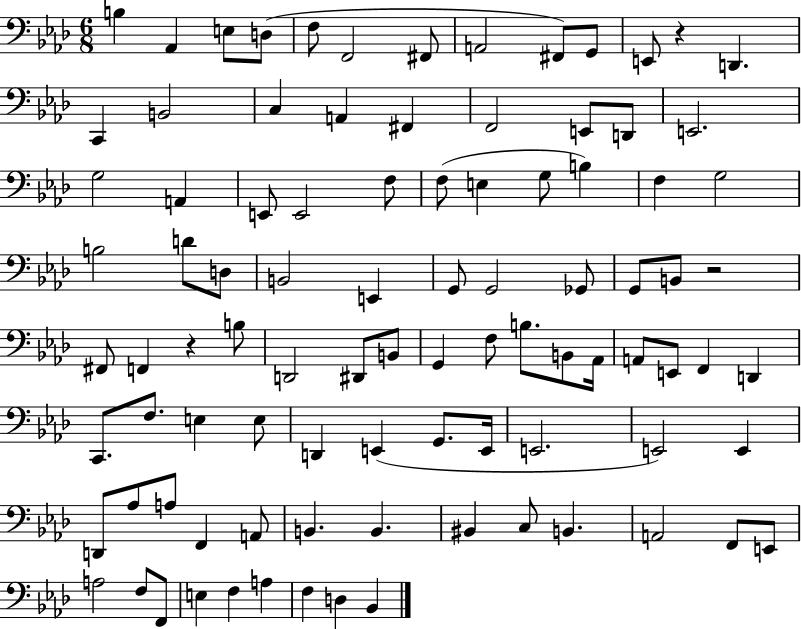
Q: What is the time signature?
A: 6/8